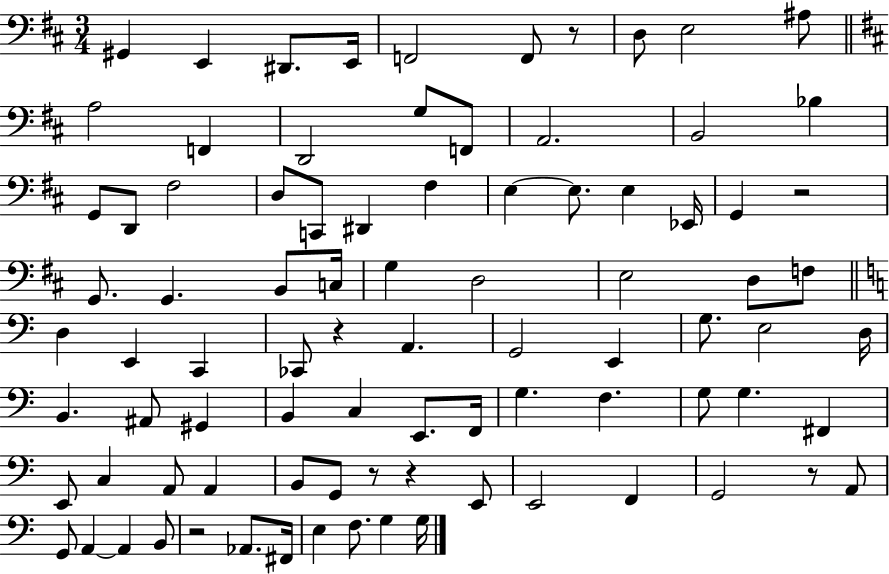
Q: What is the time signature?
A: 3/4